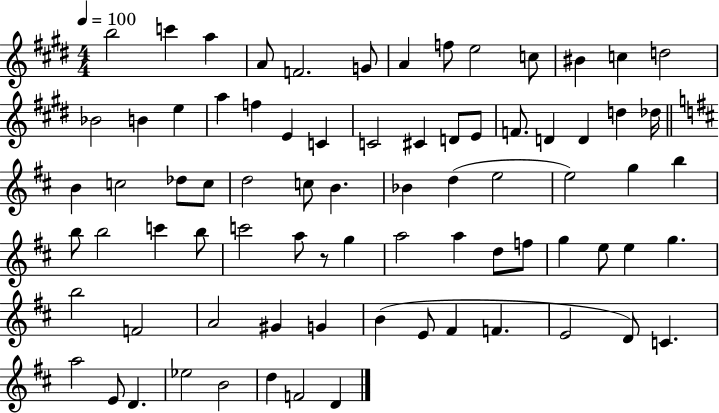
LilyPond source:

{
  \clef treble
  \numericTimeSignature
  \time 4/4
  \key e \major
  \tempo 4 = 100
  b''2 c'''4 a''4 | a'8 f'2. g'8 | a'4 f''8 e''2 c''8 | bis'4 c''4 d''2 | \break bes'2 b'4 e''4 | a''4 f''4 e'4 c'4 | c'2 cis'4 d'8 e'8 | f'8. d'4 d'4 d''4 des''16 | \break \bar "||" \break \key d \major b'4 c''2 des''8 c''8 | d''2 c''8 b'4. | bes'4 d''4( e''2 | e''2) g''4 b''4 | \break b''8 b''2 c'''4 b''8 | c'''2 a''8 r8 g''4 | a''2 a''4 d''8 f''8 | g''4 e''8 e''4 g''4. | \break b''2 f'2 | a'2 gis'4 g'4 | b'4( e'8 fis'4 f'4. | e'2 d'8) c'4. | \break a''2 e'8 d'4. | ees''2 b'2 | d''4 f'2 d'4 | \bar "|."
}